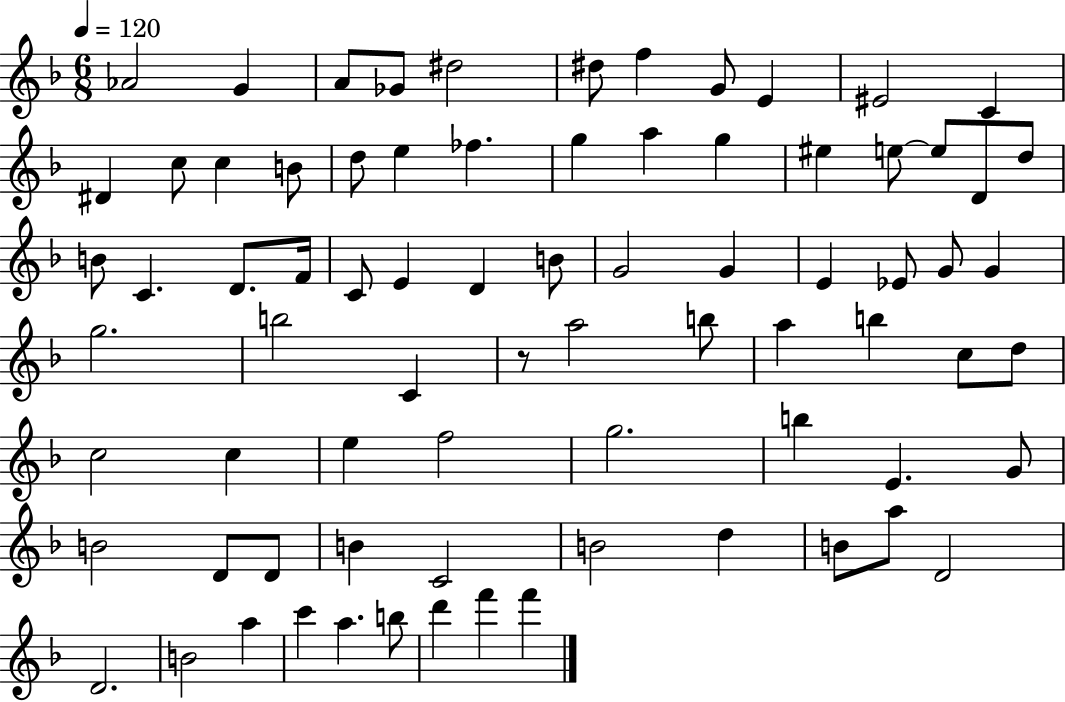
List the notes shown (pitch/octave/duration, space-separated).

Ab4/h G4/q A4/e Gb4/e D#5/h D#5/e F5/q G4/e E4/q E#4/h C4/q D#4/q C5/e C5/q B4/e D5/e E5/q Fb5/q. G5/q A5/q G5/q E#5/q E5/e E5/e D4/e D5/e B4/e C4/q. D4/e. F4/s C4/e E4/q D4/q B4/e G4/h G4/q E4/q Eb4/e G4/e G4/q G5/h. B5/h C4/q R/e A5/h B5/e A5/q B5/q C5/e D5/e C5/h C5/q E5/q F5/h G5/h. B5/q E4/q. G4/e B4/h D4/e D4/e B4/q C4/h B4/h D5/q B4/e A5/e D4/h D4/h. B4/h A5/q C6/q A5/q. B5/e D6/q F6/q F6/q